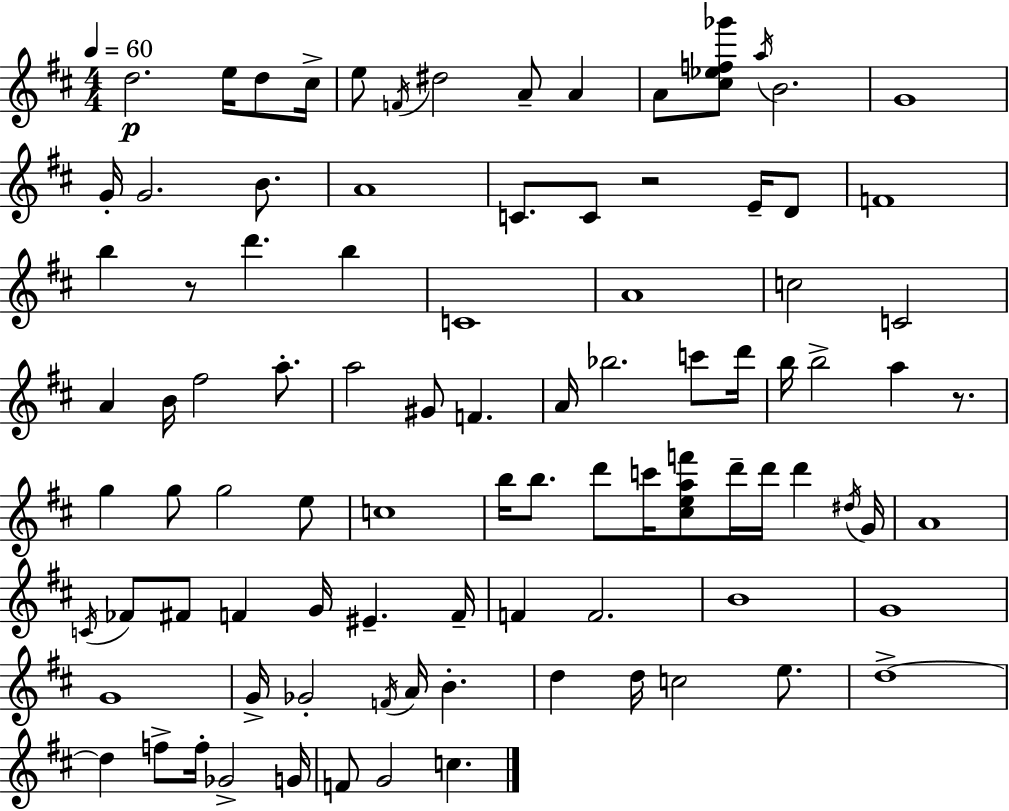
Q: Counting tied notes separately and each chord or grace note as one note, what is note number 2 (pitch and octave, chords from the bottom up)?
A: E5